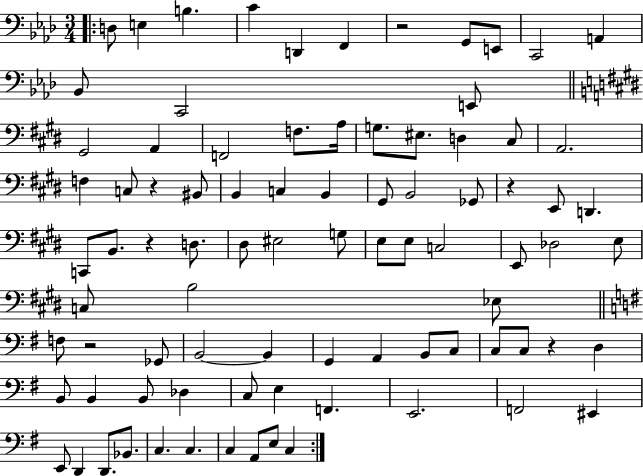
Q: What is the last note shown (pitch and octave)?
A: C3